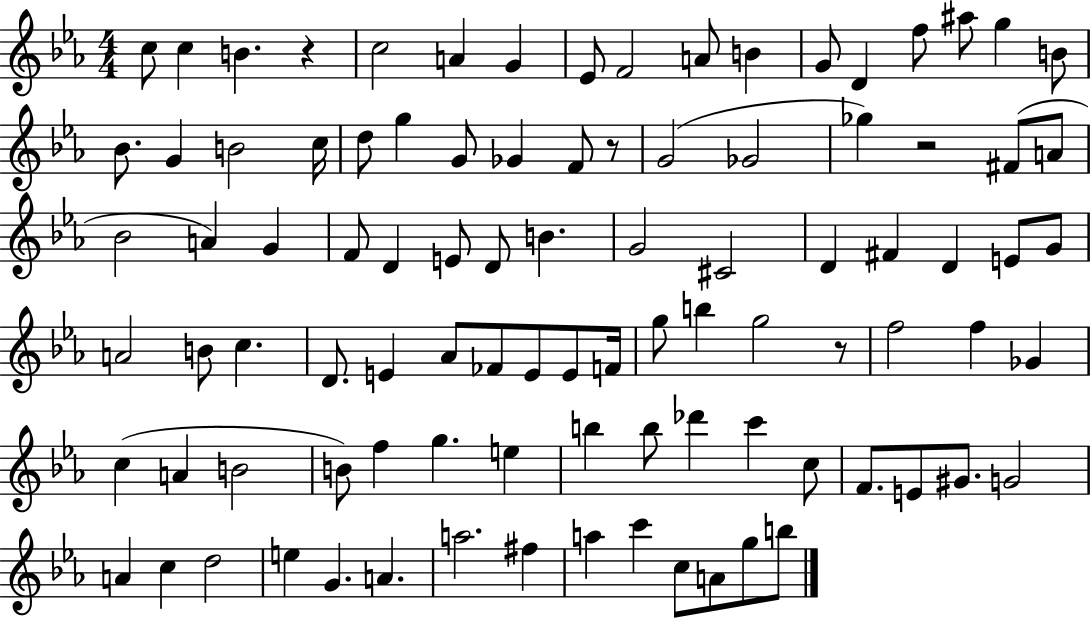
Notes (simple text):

C5/e C5/q B4/q. R/q C5/h A4/q G4/q Eb4/e F4/h A4/e B4/q G4/e D4/q F5/e A#5/e G5/q B4/e Bb4/e. G4/q B4/h C5/s D5/e G5/q G4/e Gb4/q F4/e R/e G4/h Gb4/h Gb5/q R/h F#4/e A4/e Bb4/h A4/q G4/q F4/e D4/q E4/e D4/e B4/q. G4/h C#4/h D4/q F#4/q D4/q E4/e G4/e A4/h B4/e C5/q. D4/e. E4/q Ab4/e Fb4/e E4/e E4/e F4/s G5/e B5/q G5/h R/e F5/h F5/q Gb4/q C5/q A4/q B4/h B4/e F5/q G5/q. E5/q B5/q B5/e Db6/q C6/q C5/e F4/e. E4/e G#4/e. G4/h A4/q C5/q D5/h E5/q G4/q. A4/q. A5/h. F#5/q A5/q C6/q C5/e A4/e G5/e B5/e